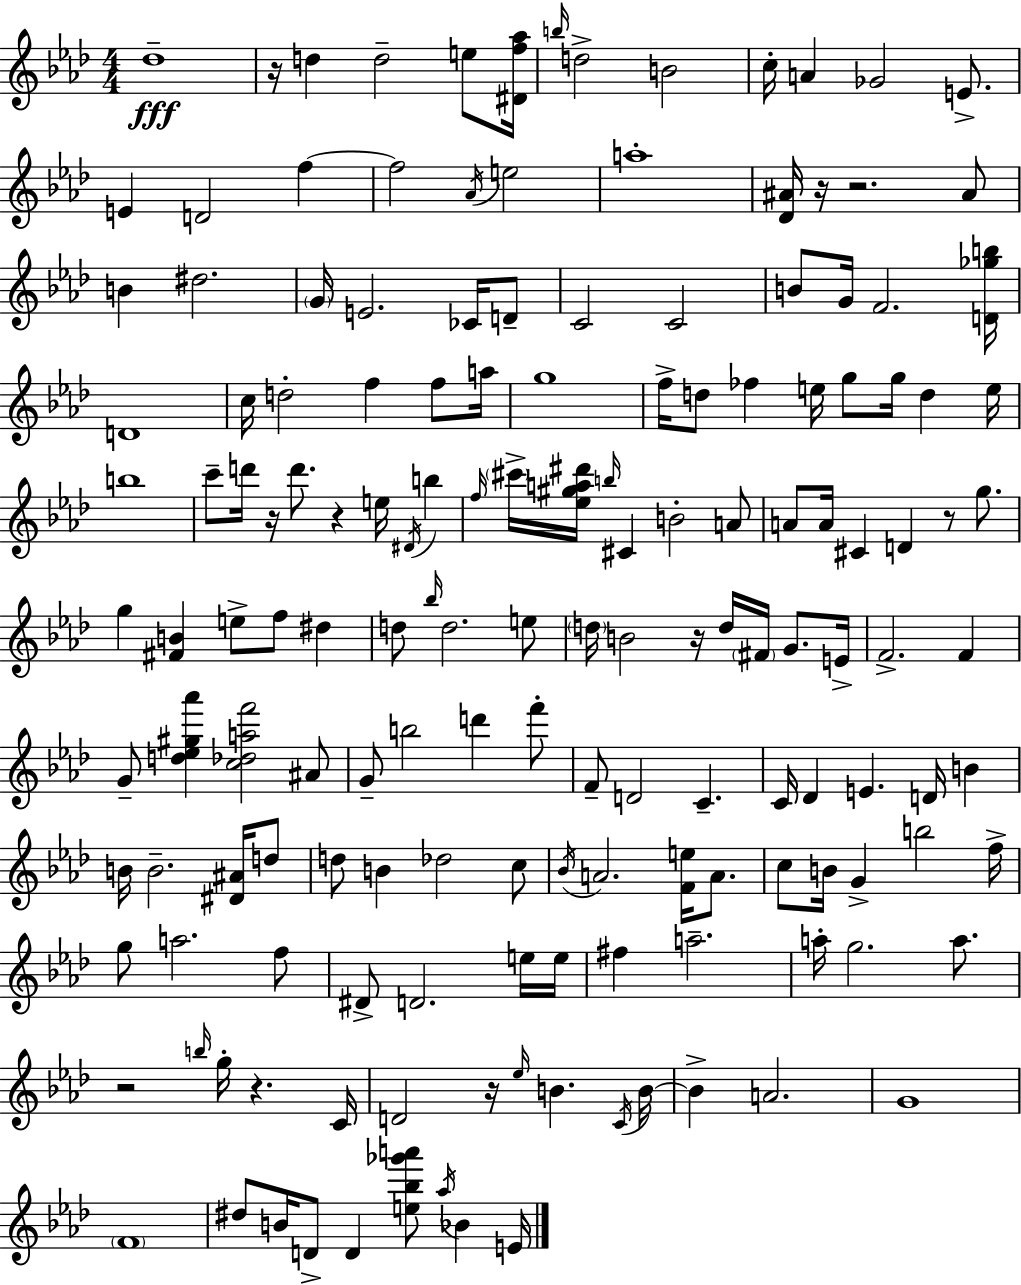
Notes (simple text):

Db5/w R/s D5/q D5/h E5/e [D#4,F5,Ab5]/s {B5/s} D5/h B4/h C5/s A4/q Gb4/h E4/e. E4/q D4/h F5/q F5/h {Ab4/s} E5/h A5/w [Db4,A#4]/s R/s R/h. A#4/e B4/q D#5/h. G4/s E4/h. Cb4/s D4/e C4/h C4/h B4/e G4/s F4/h. [D4,Gb5,B5]/s D4/w C5/s D5/h F5/q F5/e A5/s G5/w F5/s D5/e Fb5/q E5/s G5/e G5/s D5/q E5/s B5/w C6/e D6/s R/s D6/e. R/q E5/s {D#4/s} B5/q {F5/s} C#6/s [Eb5,G#5,A5,D#6]/s {B5/s} C#4/q B4/h A4/e A4/e A4/s C#4/q D4/q R/e G5/e. G5/q [F#4,B4]/q E5/e F5/e D#5/q D5/e {Bb5/s} D5/h. E5/e D5/s B4/h R/s D5/s F#4/s G4/e. E4/s F4/h. F4/q G4/e [D5,Eb5,G#5,Ab6]/q [C5,Db5,A5,F6]/h A#4/e G4/e B5/h D6/q F6/e F4/e D4/h C4/q. C4/s Db4/q E4/q. D4/s B4/q B4/s B4/h. [D#4,A#4]/s D5/e D5/e B4/q Db5/h C5/e {Bb4/s} A4/h. [F4,E5]/s A4/e. C5/e B4/s G4/q B5/h F5/s G5/e A5/h. F5/e D#4/e D4/h. E5/s E5/s F#5/q A5/h. A5/s G5/h. A5/e. R/h {B5/s} G5/s R/q. C4/s D4/h R/s {Eb5/s} B4/q. {C4/s} B4/s B4/q A4/h. G4/w F4/w D#5/e B4/s D4/e D4/q [E5,Bb5,Gb6,A6]/e {Ab5/s} Bb4/q E4/s